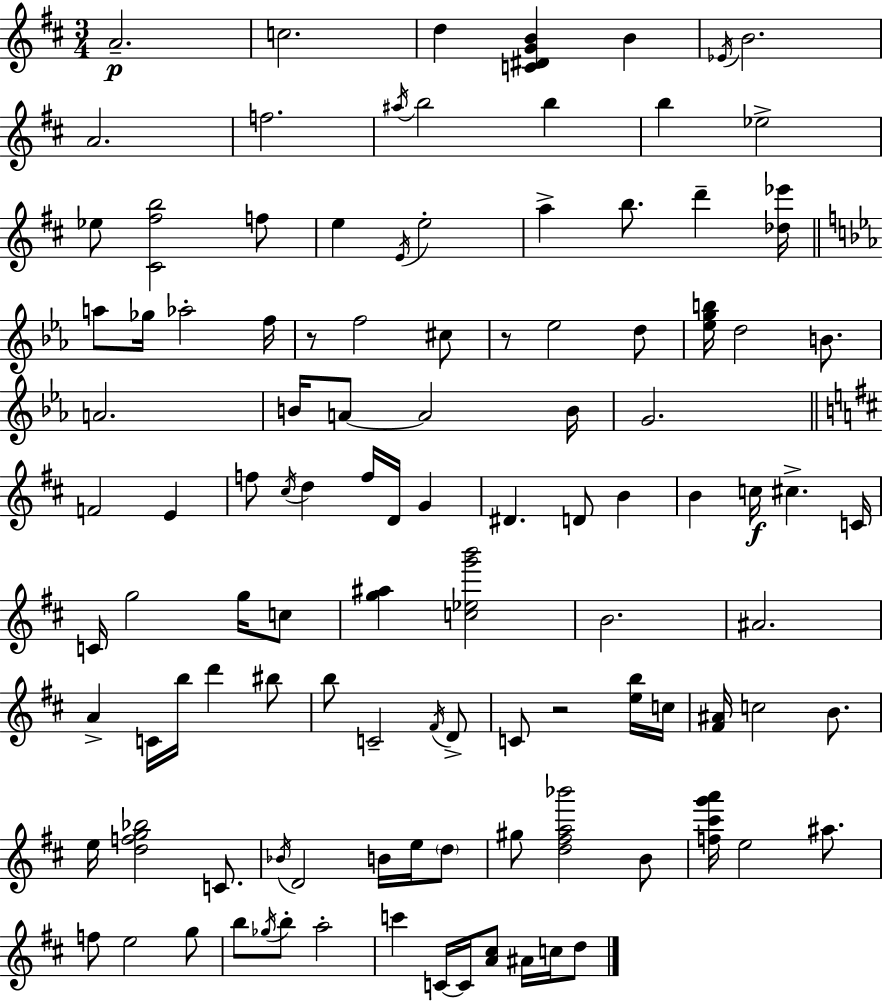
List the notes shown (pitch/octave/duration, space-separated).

A4/h. C5/h. D5/q [C4,D#4,G4,B4]/q B4/q {Eb4/s} B4/h. A4/h. F5/h. {A#5/s} B5/h B5/q B5/q Eb5/h Eb5/e [C#4,F#5,B5]/h F5/e E5/q {E4/s} E5/h A5/q B5/e. D6/q [Db5,Eb6]/s A5/e Gb5/s Ab5/h F5/s R/e F5/h C#5/e R/e Eb5/h D5/e [Eb5,G5,B5]/s D5/h B4/e. A4/h. B4/s A4/e A4/h B4/s G4/h. F4/h E4/q F5/e {C#5/s} D5/q F5/s D4/s G4/q D#4/q. D4/e B4/q B4/q C5/s C#5/q. C4/s C4/s G5/h G5/s C5/e [G5,A#5]/q [C5,Eb5,G6,B6]/h B4/h. A#4/h. A4/q C4/s B5/s D6/q B#5/e B5/e C4/h {F#4/s} D4/e C4/e R/h [E5,B5]/s C5/s [F#4,A#4]/s C5/h B4/e. E5/s [D5,F5,G5,Bb5]/h C4/e. {Bb4/s} D4/h B4/s E5/s D5/e G#5/e [D5,F#5,A5,Bb6]/h B4/e [F5,C#6,G6,A6]/s E5/h A#5/e. F5/e E5/h G5/e B5/e {Gb5/s} B5/e A5/h C6/q C4/s C4/s [A4,C#5]/e A#4/s C5/s D5/e